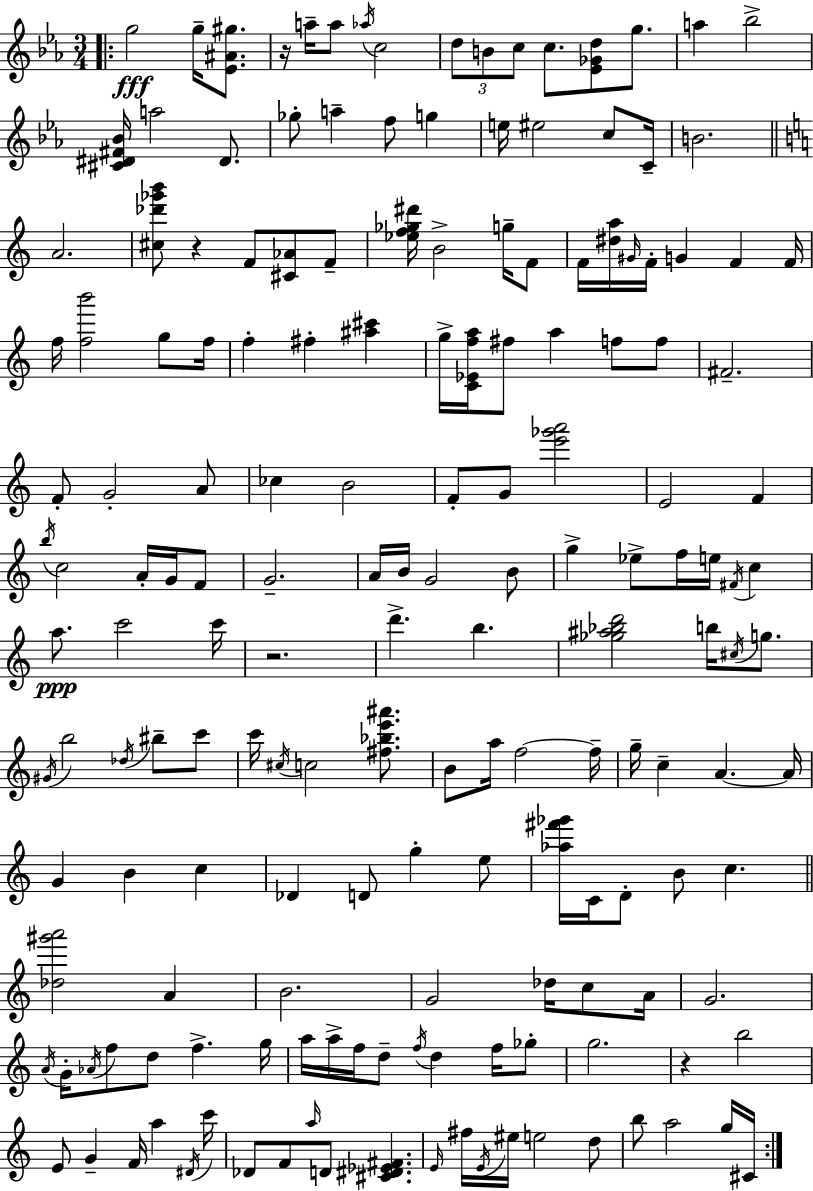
G5/h G5/s [Eb4,A#4,G#5]/e. R/s A5/s A5/e {Ab5/s} C5/h 3(D5/e B4/e C5/e) C5/e. [Eb4,Gb4,D5]/e G5/e. A5/q Bb5/h [C#4,D#4,F#4,Bb4]/s A5/h D#4/e. Gb5/e A5/q F5/e G5/q E5/s E#5/h C5/e C4/s B4/h. A4/h. [C#5,Db6,Gb6,B6]/e R/q F4/e [C#4,Ab4]/e F4/e [Eb5,F5,Gb5,D#6]/s B4/h G5/s F4/e F4/s [D#5,A5]/s {G#4/s} F4/s G4/q F4/q F4/s F5/s [F5,B6]/h G5/e F5/s F5/q F#5/q [A#5,C#6]/q G5/s [C4,Eb4,F5,A5]/s F#5/e A5/q F5/e F5/e F#4/h. F4/e G4/h A4/e Cb5/q B4/h F4/e G4/e [E6,Gb6,A6]/h E4/h F4/q {B5/s} C5/h A4/s G4/s F4/e G4/h. A4/s B4/s G4/h B4/e G5/q Eb5/e F5/s E5/s {F#4/s} C5/q A5/e. C6/h C6/s R/h. D6/q. B5/q. [Gb5,A#5,Bb5,D6]/h B5/s {C#5/s} G5/e. {G#4/s} B5/h {Db5/s} B#5/e C6/e C6/s {C#5/s} C5/h [F#5,Bb5,E6,A#6]/e. B4/e A5/s F5/h F5/s G5/s C5/q A4/q. A4/s G4/q B4/q C5/q Db4/q D4/e G5/q E5/e [Ab5,F#6,Gb6]/s C4/s D4/e B4/e C5/q. [Db5,G#6,A6]/h A4/q B4/h. G4/h Db5/s C5/e A4/s G4/h. {A4/s} G4/s {Ab4/s} F5/e D5/e F5/q. G5/s A5/s A5/s F5/s D5/e {F5/s} D5/q F5/s Gb5/e G5/h. R/q B5/h E4/e G4/q F4/s A5/q {D#4/s} C6/s Db4/e F4/e {A5/s} D4/e [C#4,D#4,Eb4,F#4]/q. {E4/s} F#5/s {E4/s} E#5/s E5/h D5/e B5/e A5/h G5/s C#4/s